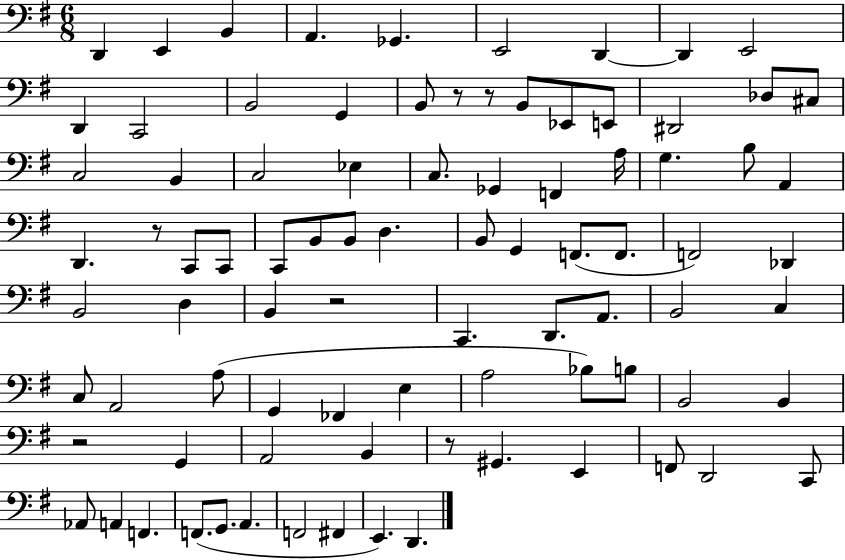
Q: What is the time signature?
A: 6/8